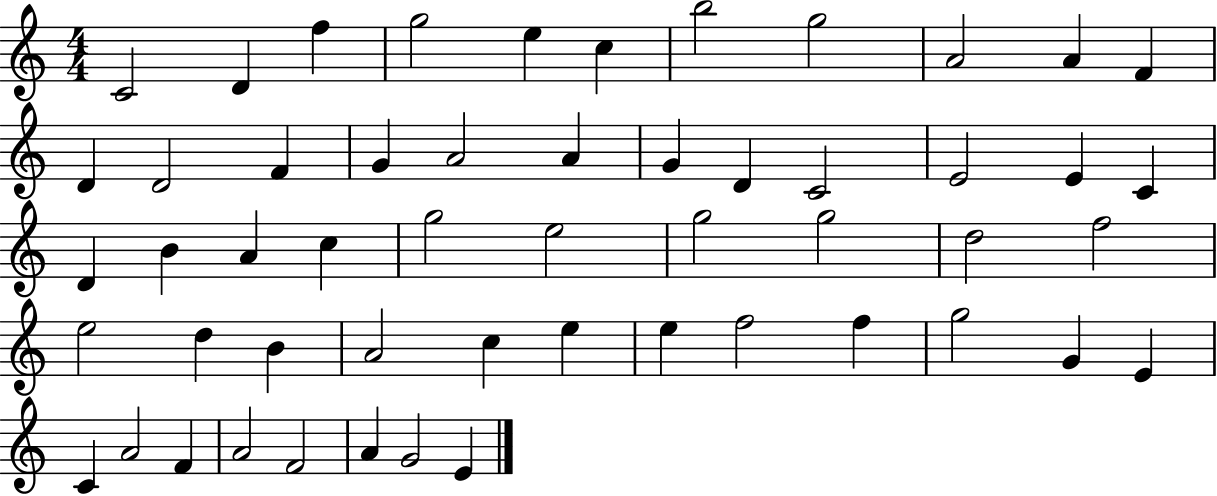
X:1
T:
M:4/4
L:1/8
K:C
C4 D2 f2 | g4 e2 c2 | b4 g4 | A4 A2 F2 |
D2 D4 F2 | G2 A4 A2 | G2 D2 C4 | E4 E2 C2 |
D2 B2 A2 c2 | g4 e4 | g4 g4 | d4 f4 |
e4 d2 B2 | A4 c2 e2 | e2 f4 f2 | g4 G2 E2 |
C2 A4 F2 | A4 F4 | A2 G4 E2 |]